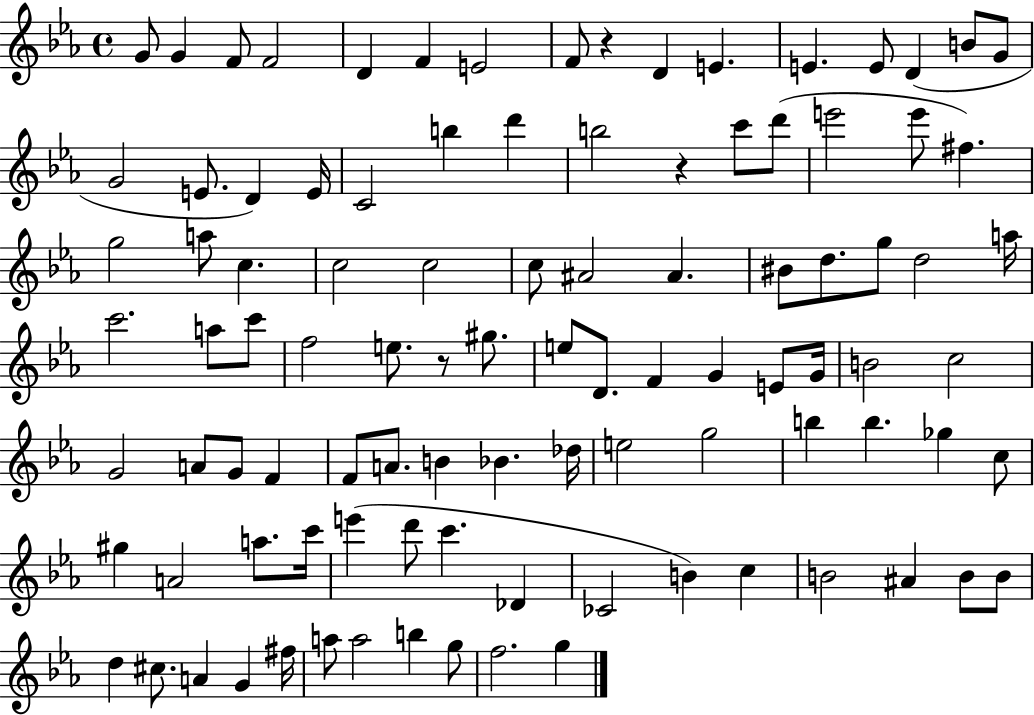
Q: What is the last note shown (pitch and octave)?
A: G5